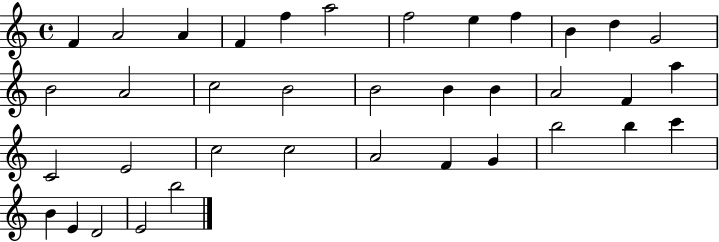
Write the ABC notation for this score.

X:1
T:
M:C
L:1/8
K:C
F2 A4 A2 | F2 f2 a4 | f4 e2 f2 | B2 d2 G4 |
B4 A4 | c4 B4 | B4 B2 B2 | A4 F2 a2 |
C4 E4 | c4 c4 | A4 F2 G2 | b4 b2 c'2 |
B2 E2 D4 | E4 b4 |]